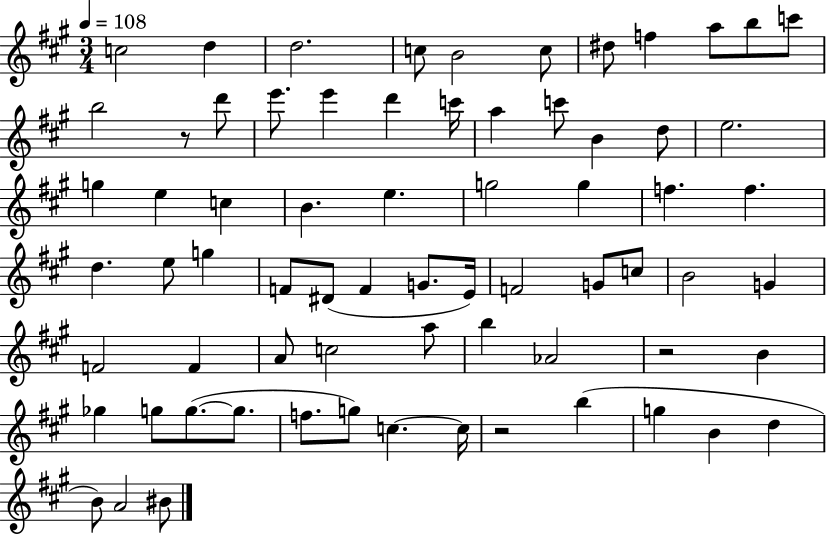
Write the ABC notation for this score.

X:1
T:
M:3/4
L:1/8
Q:1/4=108
K:A
=c4 d2 | d6 | =c B4 =c | ^d =f2 a b =c' |
b4 z d' | e'3/2 e'2 d'2 =c'/2 | a2 =c' B2 d | e6 |
=g2 e2 =c2 | B3 e3 | =g4 =g2 | =f3 =f3 |
d3 e =g2 | =F (^D =F2 =G3/2 E/2) | =F4 =G =c | B4 =G2 |
=F4 =F2 | A =c4 a | b2 _A4 | z4 B2 |
_g2 =g (=g3/2- =g3/2 | =f3/2 =g) =c3- =c/2 | z4 (b2 | =g2 B2 d2 |
B) A4 ^B |]